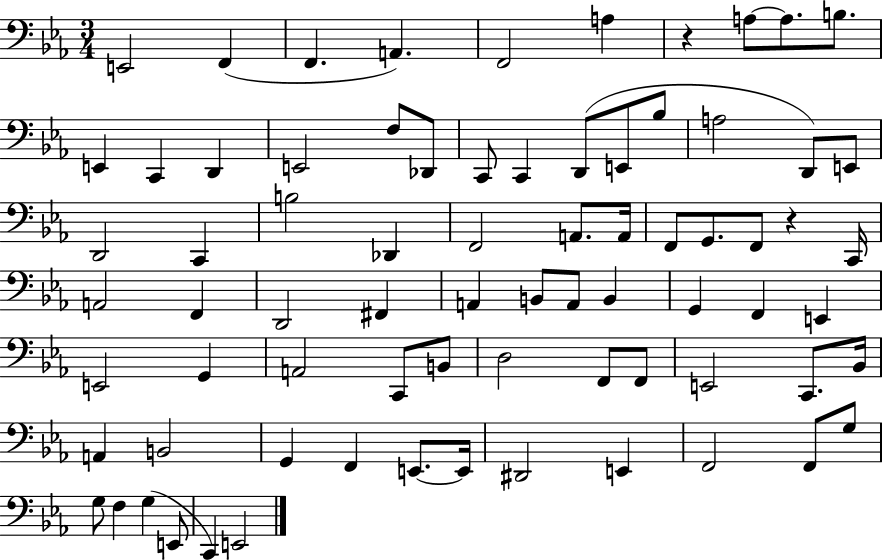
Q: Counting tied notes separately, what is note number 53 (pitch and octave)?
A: F2